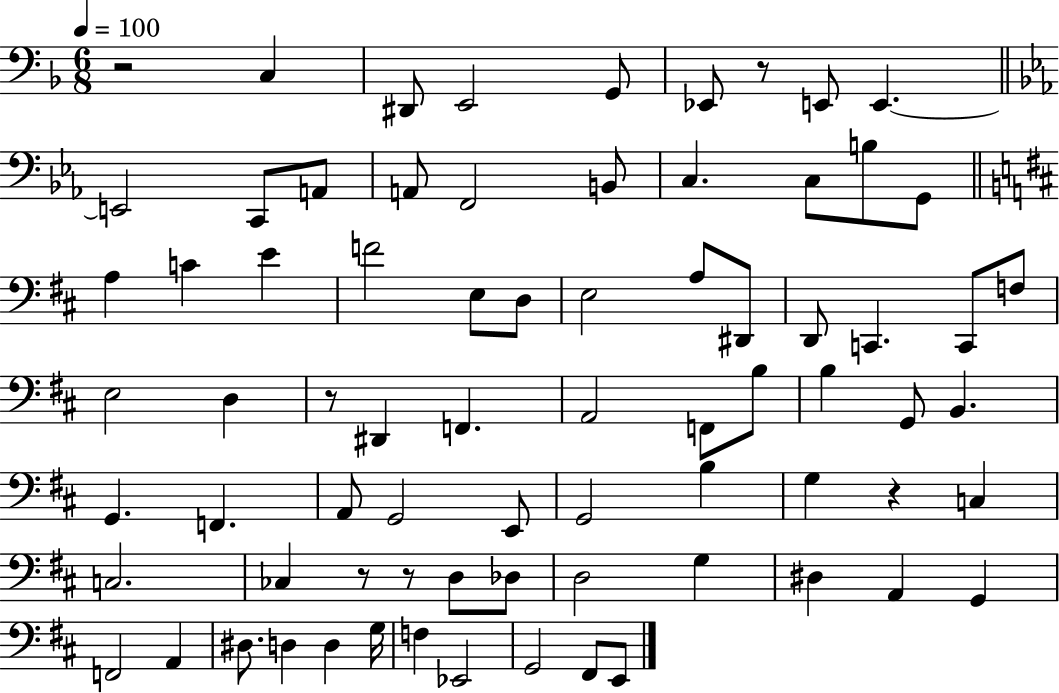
X:1
T:
M:6/8
L:1/8
Q:1/4=100
K:F clef=bass
z4 C,2 | ^D,, E,,4 G,, | _E,, z =E,, =E,,3- ||
K:Eb clef=bass
=E,,4 C,, =A,, | =A,, F,,4 =B,, | C,3 C, =B, G,, ||
K:Bm clef=bass
A,2 =C2 E2 | =F4 E, D, | E,4 A, ^D,, | D,, =C,,3 =C,, =F, |
E,4 D,2 | z ^D,,2 =F,,3 | A,,4 =F,, B, | B,2 G,, B,,3 |
G,,3 =F,,3 | A,, G,,4 E,, | G,,4 B,2 | G,2 z2 =C,2 |
=C,6 | _C,2 z z D, _D, | D,4 G,2 | ^D,2 A,,2 G,,2 |
=F,,4 A,,2 | ^D,3/2 =D,2 =D,2 G,/2 | =F,2 _E,,4 | G,,4 F,, E,, |]